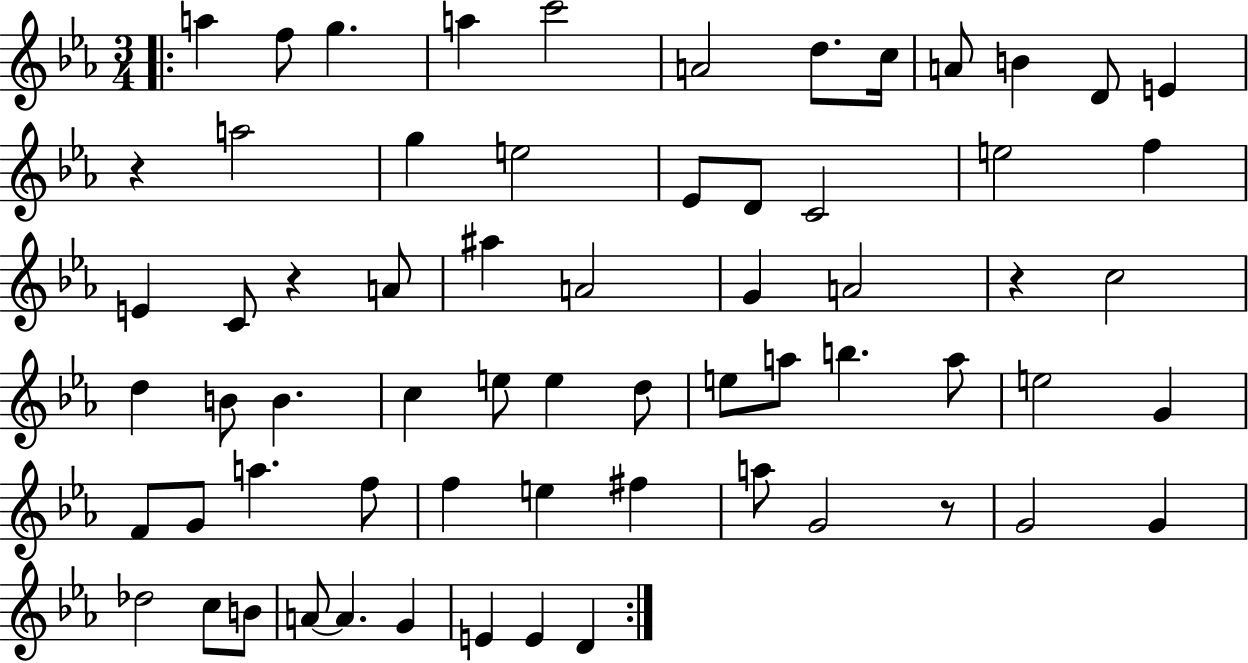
X:1
T:
M:3/4
L:1/8
K:Eb
|: =a2 f g3 | =a2 c'4 | =A4 d3/2 c/2 | =A =B2 D =E2 |
z2 =a4 | g2 =e4 | E D C4 | =e4 f2 |
=E2 C z2 =A | ^a2 =A4 | G2 =A4 | z2 c4 |
d2 =B =B3 | c2 =e =e2 d | =e =a =b3 =a | =e4 G2 |
F G =a3 f | f2 =e2 ^f2 | =a G4 z | G4 G2 |
_d4 c =B | =A- =A3 G2 | =E2 =E2 D2 :|